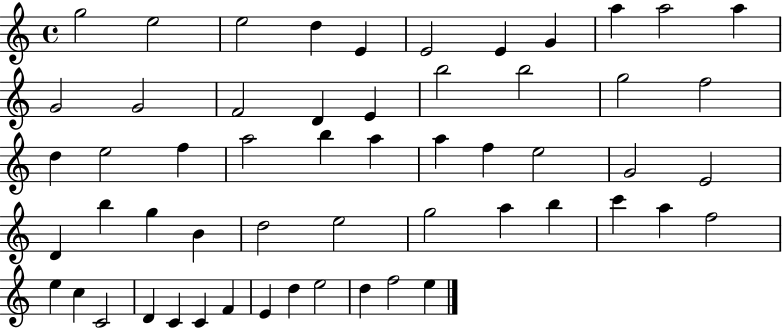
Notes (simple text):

G5/h E5/h E5/h D5/q E4/q E4/h E4/q G4/q A5/q A5/h A5/q G4/h G4/h F4/h D4/q E4/q B5/h B5/h G5/h F5/h D5/q E5/h F5/q A5/h B5/q A5/q A5/q F5/q E5/h G4/h E4/h D4/q B5/q G5/q B4/q D5/h E5/h G5/h A5/q B5/q C6/q A5/q F5/h E5/q C5/q C4/h D4/q C4/q C4/q F4/q E4/q D5/q E5/h D5/q F5/h E5/q